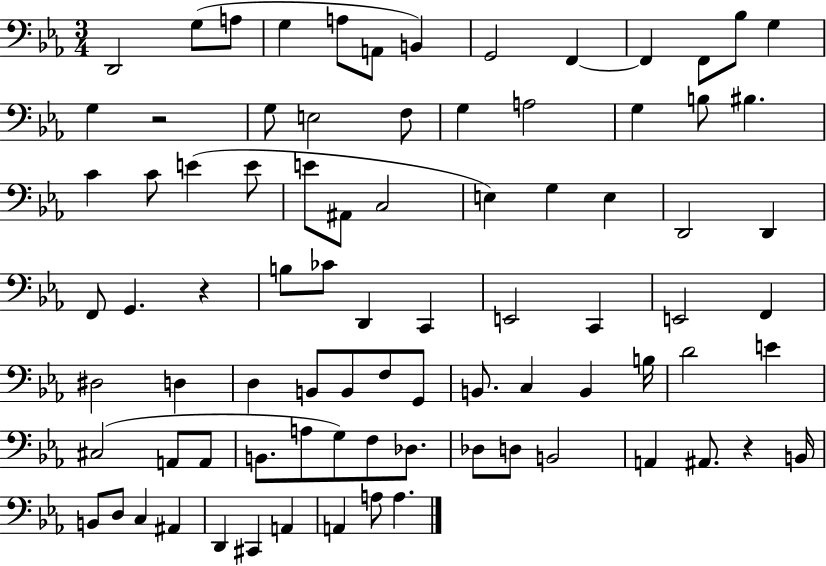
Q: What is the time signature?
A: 3/4